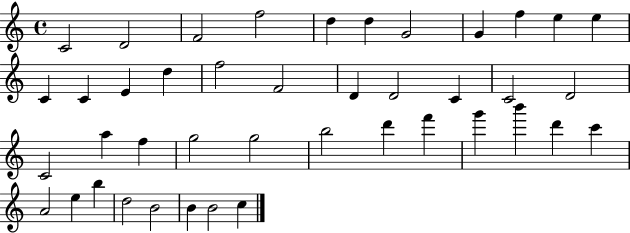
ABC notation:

X:1
T:
M:C
L:1/8
K:C
C4 D4 | F4 f4 | d2 d2 G4 | G2 f2 e2 e2 |
C2 C2 E2 d2 | f4 F4 | D2 D4 C2 | C4 D4 |
C4 a2 f2 | g4 g4 | b4 d'2 f'2 | g'2 b'2 d'2 c'2 |
A4 e2 b2 | d4 B4 | B2 B4 c2 |]